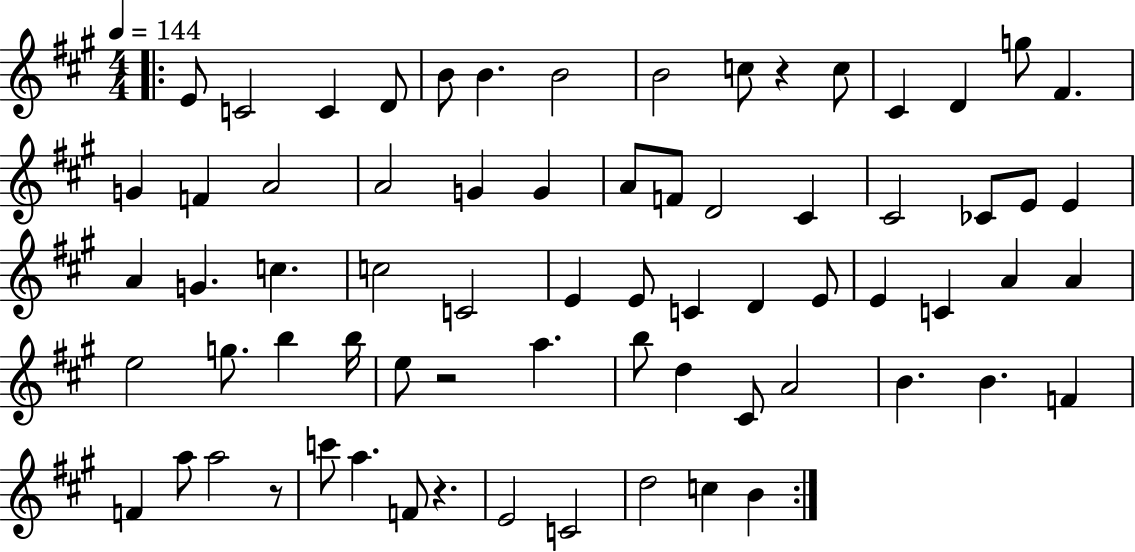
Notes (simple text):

E4/e C4/h C4/q D4/e B4/e B4/q. B4/h B4/h C5/e R/q C5/e C#4/q D4/q G5/e F#4/q. G4/q F4/q A4/h A4/h G4/q G4/q A4/e F4/e D4/h C#4/q C#4/h Cb4/e E4/e E4/q A4/q G4/q. C5/q. C5/h C4/h E4/q E4/e C4/q D4/q E4/e E4/q C4/q A4/q A4/q E5/h G5/e. B5/q B5/s E5/e R/h A5/q. B5/e D5/q C#4/e A4/h B4/q. B4/q. F4/q F4/q A5/e A5/h R/e C6/e A5/q. F4/e R/q. E4/h C4/h D5/h C5/q B4/q